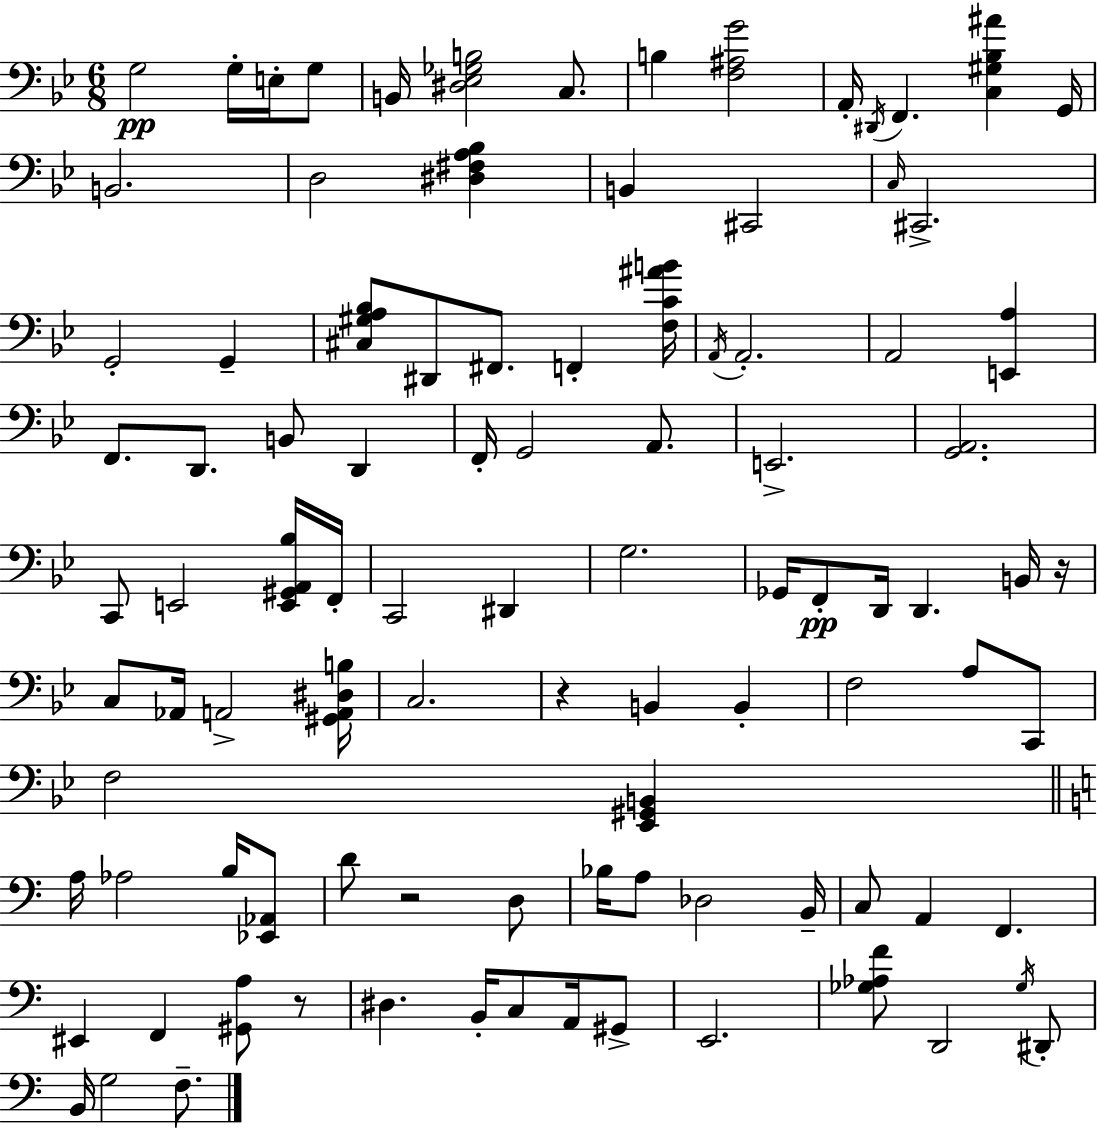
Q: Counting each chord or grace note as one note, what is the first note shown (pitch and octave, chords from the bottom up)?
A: G3